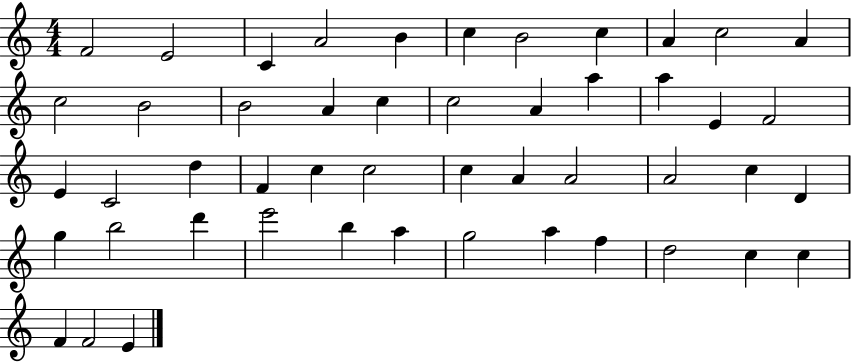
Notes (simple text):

F4/h E4/h C4/q A4/h B4/q C5/q B4/h C5/q A4/q C5/h A4/q C5/h B4/h B4/h A4/q C5/q C5/h A4/q A5/q A5/q E4/q F4/h E4/q C4/h D5/q F4/q C5/q C5/h C5/q A4/q A4/h A4/h C5/q D4/q G5/q B5/h D6/q E6/h B5/q A5/q G5/h A5/q F5/q D5/h C5/q C5/q F4/q F4/h E4/q